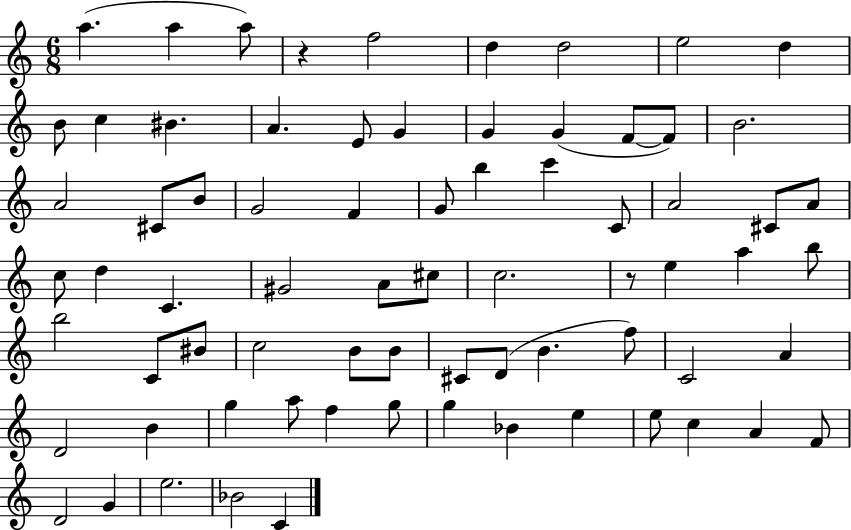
{
  \clef treble
  \numericTimeSignature
  \time 6/8
  \key c \major
  a''4.( a''4 a''8) | r4 f''2 | d''4 d''2 | e''2 d''4 | \break b'8 c''4 bis'4. | a'4. e'8 g'4 | g'4 g'4( f'8~ f'8) | b'2. | \break a'2 cis'8 b'8 | g'2 f'4 | g'8 b''4 c'''4 c'8 | a'2 cis'8 a'8 | \break c''8 d''4 c'4. | gis'2 a'8 cis''8 | c''2. | r8 e''4 a''4 b''8 | \break b''2 c'8 bis'8 | c''2 b'8 b'8 | cis'8 d'8( b'4. f''8) | c'2 a'4 | \break d'2 b'4 | g''4 a''8 f''4 g''8 | g''4 bes'4 e''4 | e''8 c''4 a'4 f'8 | \break d'2 g'4 | e''2. | bes'2 c'4 | \bar "|."
}